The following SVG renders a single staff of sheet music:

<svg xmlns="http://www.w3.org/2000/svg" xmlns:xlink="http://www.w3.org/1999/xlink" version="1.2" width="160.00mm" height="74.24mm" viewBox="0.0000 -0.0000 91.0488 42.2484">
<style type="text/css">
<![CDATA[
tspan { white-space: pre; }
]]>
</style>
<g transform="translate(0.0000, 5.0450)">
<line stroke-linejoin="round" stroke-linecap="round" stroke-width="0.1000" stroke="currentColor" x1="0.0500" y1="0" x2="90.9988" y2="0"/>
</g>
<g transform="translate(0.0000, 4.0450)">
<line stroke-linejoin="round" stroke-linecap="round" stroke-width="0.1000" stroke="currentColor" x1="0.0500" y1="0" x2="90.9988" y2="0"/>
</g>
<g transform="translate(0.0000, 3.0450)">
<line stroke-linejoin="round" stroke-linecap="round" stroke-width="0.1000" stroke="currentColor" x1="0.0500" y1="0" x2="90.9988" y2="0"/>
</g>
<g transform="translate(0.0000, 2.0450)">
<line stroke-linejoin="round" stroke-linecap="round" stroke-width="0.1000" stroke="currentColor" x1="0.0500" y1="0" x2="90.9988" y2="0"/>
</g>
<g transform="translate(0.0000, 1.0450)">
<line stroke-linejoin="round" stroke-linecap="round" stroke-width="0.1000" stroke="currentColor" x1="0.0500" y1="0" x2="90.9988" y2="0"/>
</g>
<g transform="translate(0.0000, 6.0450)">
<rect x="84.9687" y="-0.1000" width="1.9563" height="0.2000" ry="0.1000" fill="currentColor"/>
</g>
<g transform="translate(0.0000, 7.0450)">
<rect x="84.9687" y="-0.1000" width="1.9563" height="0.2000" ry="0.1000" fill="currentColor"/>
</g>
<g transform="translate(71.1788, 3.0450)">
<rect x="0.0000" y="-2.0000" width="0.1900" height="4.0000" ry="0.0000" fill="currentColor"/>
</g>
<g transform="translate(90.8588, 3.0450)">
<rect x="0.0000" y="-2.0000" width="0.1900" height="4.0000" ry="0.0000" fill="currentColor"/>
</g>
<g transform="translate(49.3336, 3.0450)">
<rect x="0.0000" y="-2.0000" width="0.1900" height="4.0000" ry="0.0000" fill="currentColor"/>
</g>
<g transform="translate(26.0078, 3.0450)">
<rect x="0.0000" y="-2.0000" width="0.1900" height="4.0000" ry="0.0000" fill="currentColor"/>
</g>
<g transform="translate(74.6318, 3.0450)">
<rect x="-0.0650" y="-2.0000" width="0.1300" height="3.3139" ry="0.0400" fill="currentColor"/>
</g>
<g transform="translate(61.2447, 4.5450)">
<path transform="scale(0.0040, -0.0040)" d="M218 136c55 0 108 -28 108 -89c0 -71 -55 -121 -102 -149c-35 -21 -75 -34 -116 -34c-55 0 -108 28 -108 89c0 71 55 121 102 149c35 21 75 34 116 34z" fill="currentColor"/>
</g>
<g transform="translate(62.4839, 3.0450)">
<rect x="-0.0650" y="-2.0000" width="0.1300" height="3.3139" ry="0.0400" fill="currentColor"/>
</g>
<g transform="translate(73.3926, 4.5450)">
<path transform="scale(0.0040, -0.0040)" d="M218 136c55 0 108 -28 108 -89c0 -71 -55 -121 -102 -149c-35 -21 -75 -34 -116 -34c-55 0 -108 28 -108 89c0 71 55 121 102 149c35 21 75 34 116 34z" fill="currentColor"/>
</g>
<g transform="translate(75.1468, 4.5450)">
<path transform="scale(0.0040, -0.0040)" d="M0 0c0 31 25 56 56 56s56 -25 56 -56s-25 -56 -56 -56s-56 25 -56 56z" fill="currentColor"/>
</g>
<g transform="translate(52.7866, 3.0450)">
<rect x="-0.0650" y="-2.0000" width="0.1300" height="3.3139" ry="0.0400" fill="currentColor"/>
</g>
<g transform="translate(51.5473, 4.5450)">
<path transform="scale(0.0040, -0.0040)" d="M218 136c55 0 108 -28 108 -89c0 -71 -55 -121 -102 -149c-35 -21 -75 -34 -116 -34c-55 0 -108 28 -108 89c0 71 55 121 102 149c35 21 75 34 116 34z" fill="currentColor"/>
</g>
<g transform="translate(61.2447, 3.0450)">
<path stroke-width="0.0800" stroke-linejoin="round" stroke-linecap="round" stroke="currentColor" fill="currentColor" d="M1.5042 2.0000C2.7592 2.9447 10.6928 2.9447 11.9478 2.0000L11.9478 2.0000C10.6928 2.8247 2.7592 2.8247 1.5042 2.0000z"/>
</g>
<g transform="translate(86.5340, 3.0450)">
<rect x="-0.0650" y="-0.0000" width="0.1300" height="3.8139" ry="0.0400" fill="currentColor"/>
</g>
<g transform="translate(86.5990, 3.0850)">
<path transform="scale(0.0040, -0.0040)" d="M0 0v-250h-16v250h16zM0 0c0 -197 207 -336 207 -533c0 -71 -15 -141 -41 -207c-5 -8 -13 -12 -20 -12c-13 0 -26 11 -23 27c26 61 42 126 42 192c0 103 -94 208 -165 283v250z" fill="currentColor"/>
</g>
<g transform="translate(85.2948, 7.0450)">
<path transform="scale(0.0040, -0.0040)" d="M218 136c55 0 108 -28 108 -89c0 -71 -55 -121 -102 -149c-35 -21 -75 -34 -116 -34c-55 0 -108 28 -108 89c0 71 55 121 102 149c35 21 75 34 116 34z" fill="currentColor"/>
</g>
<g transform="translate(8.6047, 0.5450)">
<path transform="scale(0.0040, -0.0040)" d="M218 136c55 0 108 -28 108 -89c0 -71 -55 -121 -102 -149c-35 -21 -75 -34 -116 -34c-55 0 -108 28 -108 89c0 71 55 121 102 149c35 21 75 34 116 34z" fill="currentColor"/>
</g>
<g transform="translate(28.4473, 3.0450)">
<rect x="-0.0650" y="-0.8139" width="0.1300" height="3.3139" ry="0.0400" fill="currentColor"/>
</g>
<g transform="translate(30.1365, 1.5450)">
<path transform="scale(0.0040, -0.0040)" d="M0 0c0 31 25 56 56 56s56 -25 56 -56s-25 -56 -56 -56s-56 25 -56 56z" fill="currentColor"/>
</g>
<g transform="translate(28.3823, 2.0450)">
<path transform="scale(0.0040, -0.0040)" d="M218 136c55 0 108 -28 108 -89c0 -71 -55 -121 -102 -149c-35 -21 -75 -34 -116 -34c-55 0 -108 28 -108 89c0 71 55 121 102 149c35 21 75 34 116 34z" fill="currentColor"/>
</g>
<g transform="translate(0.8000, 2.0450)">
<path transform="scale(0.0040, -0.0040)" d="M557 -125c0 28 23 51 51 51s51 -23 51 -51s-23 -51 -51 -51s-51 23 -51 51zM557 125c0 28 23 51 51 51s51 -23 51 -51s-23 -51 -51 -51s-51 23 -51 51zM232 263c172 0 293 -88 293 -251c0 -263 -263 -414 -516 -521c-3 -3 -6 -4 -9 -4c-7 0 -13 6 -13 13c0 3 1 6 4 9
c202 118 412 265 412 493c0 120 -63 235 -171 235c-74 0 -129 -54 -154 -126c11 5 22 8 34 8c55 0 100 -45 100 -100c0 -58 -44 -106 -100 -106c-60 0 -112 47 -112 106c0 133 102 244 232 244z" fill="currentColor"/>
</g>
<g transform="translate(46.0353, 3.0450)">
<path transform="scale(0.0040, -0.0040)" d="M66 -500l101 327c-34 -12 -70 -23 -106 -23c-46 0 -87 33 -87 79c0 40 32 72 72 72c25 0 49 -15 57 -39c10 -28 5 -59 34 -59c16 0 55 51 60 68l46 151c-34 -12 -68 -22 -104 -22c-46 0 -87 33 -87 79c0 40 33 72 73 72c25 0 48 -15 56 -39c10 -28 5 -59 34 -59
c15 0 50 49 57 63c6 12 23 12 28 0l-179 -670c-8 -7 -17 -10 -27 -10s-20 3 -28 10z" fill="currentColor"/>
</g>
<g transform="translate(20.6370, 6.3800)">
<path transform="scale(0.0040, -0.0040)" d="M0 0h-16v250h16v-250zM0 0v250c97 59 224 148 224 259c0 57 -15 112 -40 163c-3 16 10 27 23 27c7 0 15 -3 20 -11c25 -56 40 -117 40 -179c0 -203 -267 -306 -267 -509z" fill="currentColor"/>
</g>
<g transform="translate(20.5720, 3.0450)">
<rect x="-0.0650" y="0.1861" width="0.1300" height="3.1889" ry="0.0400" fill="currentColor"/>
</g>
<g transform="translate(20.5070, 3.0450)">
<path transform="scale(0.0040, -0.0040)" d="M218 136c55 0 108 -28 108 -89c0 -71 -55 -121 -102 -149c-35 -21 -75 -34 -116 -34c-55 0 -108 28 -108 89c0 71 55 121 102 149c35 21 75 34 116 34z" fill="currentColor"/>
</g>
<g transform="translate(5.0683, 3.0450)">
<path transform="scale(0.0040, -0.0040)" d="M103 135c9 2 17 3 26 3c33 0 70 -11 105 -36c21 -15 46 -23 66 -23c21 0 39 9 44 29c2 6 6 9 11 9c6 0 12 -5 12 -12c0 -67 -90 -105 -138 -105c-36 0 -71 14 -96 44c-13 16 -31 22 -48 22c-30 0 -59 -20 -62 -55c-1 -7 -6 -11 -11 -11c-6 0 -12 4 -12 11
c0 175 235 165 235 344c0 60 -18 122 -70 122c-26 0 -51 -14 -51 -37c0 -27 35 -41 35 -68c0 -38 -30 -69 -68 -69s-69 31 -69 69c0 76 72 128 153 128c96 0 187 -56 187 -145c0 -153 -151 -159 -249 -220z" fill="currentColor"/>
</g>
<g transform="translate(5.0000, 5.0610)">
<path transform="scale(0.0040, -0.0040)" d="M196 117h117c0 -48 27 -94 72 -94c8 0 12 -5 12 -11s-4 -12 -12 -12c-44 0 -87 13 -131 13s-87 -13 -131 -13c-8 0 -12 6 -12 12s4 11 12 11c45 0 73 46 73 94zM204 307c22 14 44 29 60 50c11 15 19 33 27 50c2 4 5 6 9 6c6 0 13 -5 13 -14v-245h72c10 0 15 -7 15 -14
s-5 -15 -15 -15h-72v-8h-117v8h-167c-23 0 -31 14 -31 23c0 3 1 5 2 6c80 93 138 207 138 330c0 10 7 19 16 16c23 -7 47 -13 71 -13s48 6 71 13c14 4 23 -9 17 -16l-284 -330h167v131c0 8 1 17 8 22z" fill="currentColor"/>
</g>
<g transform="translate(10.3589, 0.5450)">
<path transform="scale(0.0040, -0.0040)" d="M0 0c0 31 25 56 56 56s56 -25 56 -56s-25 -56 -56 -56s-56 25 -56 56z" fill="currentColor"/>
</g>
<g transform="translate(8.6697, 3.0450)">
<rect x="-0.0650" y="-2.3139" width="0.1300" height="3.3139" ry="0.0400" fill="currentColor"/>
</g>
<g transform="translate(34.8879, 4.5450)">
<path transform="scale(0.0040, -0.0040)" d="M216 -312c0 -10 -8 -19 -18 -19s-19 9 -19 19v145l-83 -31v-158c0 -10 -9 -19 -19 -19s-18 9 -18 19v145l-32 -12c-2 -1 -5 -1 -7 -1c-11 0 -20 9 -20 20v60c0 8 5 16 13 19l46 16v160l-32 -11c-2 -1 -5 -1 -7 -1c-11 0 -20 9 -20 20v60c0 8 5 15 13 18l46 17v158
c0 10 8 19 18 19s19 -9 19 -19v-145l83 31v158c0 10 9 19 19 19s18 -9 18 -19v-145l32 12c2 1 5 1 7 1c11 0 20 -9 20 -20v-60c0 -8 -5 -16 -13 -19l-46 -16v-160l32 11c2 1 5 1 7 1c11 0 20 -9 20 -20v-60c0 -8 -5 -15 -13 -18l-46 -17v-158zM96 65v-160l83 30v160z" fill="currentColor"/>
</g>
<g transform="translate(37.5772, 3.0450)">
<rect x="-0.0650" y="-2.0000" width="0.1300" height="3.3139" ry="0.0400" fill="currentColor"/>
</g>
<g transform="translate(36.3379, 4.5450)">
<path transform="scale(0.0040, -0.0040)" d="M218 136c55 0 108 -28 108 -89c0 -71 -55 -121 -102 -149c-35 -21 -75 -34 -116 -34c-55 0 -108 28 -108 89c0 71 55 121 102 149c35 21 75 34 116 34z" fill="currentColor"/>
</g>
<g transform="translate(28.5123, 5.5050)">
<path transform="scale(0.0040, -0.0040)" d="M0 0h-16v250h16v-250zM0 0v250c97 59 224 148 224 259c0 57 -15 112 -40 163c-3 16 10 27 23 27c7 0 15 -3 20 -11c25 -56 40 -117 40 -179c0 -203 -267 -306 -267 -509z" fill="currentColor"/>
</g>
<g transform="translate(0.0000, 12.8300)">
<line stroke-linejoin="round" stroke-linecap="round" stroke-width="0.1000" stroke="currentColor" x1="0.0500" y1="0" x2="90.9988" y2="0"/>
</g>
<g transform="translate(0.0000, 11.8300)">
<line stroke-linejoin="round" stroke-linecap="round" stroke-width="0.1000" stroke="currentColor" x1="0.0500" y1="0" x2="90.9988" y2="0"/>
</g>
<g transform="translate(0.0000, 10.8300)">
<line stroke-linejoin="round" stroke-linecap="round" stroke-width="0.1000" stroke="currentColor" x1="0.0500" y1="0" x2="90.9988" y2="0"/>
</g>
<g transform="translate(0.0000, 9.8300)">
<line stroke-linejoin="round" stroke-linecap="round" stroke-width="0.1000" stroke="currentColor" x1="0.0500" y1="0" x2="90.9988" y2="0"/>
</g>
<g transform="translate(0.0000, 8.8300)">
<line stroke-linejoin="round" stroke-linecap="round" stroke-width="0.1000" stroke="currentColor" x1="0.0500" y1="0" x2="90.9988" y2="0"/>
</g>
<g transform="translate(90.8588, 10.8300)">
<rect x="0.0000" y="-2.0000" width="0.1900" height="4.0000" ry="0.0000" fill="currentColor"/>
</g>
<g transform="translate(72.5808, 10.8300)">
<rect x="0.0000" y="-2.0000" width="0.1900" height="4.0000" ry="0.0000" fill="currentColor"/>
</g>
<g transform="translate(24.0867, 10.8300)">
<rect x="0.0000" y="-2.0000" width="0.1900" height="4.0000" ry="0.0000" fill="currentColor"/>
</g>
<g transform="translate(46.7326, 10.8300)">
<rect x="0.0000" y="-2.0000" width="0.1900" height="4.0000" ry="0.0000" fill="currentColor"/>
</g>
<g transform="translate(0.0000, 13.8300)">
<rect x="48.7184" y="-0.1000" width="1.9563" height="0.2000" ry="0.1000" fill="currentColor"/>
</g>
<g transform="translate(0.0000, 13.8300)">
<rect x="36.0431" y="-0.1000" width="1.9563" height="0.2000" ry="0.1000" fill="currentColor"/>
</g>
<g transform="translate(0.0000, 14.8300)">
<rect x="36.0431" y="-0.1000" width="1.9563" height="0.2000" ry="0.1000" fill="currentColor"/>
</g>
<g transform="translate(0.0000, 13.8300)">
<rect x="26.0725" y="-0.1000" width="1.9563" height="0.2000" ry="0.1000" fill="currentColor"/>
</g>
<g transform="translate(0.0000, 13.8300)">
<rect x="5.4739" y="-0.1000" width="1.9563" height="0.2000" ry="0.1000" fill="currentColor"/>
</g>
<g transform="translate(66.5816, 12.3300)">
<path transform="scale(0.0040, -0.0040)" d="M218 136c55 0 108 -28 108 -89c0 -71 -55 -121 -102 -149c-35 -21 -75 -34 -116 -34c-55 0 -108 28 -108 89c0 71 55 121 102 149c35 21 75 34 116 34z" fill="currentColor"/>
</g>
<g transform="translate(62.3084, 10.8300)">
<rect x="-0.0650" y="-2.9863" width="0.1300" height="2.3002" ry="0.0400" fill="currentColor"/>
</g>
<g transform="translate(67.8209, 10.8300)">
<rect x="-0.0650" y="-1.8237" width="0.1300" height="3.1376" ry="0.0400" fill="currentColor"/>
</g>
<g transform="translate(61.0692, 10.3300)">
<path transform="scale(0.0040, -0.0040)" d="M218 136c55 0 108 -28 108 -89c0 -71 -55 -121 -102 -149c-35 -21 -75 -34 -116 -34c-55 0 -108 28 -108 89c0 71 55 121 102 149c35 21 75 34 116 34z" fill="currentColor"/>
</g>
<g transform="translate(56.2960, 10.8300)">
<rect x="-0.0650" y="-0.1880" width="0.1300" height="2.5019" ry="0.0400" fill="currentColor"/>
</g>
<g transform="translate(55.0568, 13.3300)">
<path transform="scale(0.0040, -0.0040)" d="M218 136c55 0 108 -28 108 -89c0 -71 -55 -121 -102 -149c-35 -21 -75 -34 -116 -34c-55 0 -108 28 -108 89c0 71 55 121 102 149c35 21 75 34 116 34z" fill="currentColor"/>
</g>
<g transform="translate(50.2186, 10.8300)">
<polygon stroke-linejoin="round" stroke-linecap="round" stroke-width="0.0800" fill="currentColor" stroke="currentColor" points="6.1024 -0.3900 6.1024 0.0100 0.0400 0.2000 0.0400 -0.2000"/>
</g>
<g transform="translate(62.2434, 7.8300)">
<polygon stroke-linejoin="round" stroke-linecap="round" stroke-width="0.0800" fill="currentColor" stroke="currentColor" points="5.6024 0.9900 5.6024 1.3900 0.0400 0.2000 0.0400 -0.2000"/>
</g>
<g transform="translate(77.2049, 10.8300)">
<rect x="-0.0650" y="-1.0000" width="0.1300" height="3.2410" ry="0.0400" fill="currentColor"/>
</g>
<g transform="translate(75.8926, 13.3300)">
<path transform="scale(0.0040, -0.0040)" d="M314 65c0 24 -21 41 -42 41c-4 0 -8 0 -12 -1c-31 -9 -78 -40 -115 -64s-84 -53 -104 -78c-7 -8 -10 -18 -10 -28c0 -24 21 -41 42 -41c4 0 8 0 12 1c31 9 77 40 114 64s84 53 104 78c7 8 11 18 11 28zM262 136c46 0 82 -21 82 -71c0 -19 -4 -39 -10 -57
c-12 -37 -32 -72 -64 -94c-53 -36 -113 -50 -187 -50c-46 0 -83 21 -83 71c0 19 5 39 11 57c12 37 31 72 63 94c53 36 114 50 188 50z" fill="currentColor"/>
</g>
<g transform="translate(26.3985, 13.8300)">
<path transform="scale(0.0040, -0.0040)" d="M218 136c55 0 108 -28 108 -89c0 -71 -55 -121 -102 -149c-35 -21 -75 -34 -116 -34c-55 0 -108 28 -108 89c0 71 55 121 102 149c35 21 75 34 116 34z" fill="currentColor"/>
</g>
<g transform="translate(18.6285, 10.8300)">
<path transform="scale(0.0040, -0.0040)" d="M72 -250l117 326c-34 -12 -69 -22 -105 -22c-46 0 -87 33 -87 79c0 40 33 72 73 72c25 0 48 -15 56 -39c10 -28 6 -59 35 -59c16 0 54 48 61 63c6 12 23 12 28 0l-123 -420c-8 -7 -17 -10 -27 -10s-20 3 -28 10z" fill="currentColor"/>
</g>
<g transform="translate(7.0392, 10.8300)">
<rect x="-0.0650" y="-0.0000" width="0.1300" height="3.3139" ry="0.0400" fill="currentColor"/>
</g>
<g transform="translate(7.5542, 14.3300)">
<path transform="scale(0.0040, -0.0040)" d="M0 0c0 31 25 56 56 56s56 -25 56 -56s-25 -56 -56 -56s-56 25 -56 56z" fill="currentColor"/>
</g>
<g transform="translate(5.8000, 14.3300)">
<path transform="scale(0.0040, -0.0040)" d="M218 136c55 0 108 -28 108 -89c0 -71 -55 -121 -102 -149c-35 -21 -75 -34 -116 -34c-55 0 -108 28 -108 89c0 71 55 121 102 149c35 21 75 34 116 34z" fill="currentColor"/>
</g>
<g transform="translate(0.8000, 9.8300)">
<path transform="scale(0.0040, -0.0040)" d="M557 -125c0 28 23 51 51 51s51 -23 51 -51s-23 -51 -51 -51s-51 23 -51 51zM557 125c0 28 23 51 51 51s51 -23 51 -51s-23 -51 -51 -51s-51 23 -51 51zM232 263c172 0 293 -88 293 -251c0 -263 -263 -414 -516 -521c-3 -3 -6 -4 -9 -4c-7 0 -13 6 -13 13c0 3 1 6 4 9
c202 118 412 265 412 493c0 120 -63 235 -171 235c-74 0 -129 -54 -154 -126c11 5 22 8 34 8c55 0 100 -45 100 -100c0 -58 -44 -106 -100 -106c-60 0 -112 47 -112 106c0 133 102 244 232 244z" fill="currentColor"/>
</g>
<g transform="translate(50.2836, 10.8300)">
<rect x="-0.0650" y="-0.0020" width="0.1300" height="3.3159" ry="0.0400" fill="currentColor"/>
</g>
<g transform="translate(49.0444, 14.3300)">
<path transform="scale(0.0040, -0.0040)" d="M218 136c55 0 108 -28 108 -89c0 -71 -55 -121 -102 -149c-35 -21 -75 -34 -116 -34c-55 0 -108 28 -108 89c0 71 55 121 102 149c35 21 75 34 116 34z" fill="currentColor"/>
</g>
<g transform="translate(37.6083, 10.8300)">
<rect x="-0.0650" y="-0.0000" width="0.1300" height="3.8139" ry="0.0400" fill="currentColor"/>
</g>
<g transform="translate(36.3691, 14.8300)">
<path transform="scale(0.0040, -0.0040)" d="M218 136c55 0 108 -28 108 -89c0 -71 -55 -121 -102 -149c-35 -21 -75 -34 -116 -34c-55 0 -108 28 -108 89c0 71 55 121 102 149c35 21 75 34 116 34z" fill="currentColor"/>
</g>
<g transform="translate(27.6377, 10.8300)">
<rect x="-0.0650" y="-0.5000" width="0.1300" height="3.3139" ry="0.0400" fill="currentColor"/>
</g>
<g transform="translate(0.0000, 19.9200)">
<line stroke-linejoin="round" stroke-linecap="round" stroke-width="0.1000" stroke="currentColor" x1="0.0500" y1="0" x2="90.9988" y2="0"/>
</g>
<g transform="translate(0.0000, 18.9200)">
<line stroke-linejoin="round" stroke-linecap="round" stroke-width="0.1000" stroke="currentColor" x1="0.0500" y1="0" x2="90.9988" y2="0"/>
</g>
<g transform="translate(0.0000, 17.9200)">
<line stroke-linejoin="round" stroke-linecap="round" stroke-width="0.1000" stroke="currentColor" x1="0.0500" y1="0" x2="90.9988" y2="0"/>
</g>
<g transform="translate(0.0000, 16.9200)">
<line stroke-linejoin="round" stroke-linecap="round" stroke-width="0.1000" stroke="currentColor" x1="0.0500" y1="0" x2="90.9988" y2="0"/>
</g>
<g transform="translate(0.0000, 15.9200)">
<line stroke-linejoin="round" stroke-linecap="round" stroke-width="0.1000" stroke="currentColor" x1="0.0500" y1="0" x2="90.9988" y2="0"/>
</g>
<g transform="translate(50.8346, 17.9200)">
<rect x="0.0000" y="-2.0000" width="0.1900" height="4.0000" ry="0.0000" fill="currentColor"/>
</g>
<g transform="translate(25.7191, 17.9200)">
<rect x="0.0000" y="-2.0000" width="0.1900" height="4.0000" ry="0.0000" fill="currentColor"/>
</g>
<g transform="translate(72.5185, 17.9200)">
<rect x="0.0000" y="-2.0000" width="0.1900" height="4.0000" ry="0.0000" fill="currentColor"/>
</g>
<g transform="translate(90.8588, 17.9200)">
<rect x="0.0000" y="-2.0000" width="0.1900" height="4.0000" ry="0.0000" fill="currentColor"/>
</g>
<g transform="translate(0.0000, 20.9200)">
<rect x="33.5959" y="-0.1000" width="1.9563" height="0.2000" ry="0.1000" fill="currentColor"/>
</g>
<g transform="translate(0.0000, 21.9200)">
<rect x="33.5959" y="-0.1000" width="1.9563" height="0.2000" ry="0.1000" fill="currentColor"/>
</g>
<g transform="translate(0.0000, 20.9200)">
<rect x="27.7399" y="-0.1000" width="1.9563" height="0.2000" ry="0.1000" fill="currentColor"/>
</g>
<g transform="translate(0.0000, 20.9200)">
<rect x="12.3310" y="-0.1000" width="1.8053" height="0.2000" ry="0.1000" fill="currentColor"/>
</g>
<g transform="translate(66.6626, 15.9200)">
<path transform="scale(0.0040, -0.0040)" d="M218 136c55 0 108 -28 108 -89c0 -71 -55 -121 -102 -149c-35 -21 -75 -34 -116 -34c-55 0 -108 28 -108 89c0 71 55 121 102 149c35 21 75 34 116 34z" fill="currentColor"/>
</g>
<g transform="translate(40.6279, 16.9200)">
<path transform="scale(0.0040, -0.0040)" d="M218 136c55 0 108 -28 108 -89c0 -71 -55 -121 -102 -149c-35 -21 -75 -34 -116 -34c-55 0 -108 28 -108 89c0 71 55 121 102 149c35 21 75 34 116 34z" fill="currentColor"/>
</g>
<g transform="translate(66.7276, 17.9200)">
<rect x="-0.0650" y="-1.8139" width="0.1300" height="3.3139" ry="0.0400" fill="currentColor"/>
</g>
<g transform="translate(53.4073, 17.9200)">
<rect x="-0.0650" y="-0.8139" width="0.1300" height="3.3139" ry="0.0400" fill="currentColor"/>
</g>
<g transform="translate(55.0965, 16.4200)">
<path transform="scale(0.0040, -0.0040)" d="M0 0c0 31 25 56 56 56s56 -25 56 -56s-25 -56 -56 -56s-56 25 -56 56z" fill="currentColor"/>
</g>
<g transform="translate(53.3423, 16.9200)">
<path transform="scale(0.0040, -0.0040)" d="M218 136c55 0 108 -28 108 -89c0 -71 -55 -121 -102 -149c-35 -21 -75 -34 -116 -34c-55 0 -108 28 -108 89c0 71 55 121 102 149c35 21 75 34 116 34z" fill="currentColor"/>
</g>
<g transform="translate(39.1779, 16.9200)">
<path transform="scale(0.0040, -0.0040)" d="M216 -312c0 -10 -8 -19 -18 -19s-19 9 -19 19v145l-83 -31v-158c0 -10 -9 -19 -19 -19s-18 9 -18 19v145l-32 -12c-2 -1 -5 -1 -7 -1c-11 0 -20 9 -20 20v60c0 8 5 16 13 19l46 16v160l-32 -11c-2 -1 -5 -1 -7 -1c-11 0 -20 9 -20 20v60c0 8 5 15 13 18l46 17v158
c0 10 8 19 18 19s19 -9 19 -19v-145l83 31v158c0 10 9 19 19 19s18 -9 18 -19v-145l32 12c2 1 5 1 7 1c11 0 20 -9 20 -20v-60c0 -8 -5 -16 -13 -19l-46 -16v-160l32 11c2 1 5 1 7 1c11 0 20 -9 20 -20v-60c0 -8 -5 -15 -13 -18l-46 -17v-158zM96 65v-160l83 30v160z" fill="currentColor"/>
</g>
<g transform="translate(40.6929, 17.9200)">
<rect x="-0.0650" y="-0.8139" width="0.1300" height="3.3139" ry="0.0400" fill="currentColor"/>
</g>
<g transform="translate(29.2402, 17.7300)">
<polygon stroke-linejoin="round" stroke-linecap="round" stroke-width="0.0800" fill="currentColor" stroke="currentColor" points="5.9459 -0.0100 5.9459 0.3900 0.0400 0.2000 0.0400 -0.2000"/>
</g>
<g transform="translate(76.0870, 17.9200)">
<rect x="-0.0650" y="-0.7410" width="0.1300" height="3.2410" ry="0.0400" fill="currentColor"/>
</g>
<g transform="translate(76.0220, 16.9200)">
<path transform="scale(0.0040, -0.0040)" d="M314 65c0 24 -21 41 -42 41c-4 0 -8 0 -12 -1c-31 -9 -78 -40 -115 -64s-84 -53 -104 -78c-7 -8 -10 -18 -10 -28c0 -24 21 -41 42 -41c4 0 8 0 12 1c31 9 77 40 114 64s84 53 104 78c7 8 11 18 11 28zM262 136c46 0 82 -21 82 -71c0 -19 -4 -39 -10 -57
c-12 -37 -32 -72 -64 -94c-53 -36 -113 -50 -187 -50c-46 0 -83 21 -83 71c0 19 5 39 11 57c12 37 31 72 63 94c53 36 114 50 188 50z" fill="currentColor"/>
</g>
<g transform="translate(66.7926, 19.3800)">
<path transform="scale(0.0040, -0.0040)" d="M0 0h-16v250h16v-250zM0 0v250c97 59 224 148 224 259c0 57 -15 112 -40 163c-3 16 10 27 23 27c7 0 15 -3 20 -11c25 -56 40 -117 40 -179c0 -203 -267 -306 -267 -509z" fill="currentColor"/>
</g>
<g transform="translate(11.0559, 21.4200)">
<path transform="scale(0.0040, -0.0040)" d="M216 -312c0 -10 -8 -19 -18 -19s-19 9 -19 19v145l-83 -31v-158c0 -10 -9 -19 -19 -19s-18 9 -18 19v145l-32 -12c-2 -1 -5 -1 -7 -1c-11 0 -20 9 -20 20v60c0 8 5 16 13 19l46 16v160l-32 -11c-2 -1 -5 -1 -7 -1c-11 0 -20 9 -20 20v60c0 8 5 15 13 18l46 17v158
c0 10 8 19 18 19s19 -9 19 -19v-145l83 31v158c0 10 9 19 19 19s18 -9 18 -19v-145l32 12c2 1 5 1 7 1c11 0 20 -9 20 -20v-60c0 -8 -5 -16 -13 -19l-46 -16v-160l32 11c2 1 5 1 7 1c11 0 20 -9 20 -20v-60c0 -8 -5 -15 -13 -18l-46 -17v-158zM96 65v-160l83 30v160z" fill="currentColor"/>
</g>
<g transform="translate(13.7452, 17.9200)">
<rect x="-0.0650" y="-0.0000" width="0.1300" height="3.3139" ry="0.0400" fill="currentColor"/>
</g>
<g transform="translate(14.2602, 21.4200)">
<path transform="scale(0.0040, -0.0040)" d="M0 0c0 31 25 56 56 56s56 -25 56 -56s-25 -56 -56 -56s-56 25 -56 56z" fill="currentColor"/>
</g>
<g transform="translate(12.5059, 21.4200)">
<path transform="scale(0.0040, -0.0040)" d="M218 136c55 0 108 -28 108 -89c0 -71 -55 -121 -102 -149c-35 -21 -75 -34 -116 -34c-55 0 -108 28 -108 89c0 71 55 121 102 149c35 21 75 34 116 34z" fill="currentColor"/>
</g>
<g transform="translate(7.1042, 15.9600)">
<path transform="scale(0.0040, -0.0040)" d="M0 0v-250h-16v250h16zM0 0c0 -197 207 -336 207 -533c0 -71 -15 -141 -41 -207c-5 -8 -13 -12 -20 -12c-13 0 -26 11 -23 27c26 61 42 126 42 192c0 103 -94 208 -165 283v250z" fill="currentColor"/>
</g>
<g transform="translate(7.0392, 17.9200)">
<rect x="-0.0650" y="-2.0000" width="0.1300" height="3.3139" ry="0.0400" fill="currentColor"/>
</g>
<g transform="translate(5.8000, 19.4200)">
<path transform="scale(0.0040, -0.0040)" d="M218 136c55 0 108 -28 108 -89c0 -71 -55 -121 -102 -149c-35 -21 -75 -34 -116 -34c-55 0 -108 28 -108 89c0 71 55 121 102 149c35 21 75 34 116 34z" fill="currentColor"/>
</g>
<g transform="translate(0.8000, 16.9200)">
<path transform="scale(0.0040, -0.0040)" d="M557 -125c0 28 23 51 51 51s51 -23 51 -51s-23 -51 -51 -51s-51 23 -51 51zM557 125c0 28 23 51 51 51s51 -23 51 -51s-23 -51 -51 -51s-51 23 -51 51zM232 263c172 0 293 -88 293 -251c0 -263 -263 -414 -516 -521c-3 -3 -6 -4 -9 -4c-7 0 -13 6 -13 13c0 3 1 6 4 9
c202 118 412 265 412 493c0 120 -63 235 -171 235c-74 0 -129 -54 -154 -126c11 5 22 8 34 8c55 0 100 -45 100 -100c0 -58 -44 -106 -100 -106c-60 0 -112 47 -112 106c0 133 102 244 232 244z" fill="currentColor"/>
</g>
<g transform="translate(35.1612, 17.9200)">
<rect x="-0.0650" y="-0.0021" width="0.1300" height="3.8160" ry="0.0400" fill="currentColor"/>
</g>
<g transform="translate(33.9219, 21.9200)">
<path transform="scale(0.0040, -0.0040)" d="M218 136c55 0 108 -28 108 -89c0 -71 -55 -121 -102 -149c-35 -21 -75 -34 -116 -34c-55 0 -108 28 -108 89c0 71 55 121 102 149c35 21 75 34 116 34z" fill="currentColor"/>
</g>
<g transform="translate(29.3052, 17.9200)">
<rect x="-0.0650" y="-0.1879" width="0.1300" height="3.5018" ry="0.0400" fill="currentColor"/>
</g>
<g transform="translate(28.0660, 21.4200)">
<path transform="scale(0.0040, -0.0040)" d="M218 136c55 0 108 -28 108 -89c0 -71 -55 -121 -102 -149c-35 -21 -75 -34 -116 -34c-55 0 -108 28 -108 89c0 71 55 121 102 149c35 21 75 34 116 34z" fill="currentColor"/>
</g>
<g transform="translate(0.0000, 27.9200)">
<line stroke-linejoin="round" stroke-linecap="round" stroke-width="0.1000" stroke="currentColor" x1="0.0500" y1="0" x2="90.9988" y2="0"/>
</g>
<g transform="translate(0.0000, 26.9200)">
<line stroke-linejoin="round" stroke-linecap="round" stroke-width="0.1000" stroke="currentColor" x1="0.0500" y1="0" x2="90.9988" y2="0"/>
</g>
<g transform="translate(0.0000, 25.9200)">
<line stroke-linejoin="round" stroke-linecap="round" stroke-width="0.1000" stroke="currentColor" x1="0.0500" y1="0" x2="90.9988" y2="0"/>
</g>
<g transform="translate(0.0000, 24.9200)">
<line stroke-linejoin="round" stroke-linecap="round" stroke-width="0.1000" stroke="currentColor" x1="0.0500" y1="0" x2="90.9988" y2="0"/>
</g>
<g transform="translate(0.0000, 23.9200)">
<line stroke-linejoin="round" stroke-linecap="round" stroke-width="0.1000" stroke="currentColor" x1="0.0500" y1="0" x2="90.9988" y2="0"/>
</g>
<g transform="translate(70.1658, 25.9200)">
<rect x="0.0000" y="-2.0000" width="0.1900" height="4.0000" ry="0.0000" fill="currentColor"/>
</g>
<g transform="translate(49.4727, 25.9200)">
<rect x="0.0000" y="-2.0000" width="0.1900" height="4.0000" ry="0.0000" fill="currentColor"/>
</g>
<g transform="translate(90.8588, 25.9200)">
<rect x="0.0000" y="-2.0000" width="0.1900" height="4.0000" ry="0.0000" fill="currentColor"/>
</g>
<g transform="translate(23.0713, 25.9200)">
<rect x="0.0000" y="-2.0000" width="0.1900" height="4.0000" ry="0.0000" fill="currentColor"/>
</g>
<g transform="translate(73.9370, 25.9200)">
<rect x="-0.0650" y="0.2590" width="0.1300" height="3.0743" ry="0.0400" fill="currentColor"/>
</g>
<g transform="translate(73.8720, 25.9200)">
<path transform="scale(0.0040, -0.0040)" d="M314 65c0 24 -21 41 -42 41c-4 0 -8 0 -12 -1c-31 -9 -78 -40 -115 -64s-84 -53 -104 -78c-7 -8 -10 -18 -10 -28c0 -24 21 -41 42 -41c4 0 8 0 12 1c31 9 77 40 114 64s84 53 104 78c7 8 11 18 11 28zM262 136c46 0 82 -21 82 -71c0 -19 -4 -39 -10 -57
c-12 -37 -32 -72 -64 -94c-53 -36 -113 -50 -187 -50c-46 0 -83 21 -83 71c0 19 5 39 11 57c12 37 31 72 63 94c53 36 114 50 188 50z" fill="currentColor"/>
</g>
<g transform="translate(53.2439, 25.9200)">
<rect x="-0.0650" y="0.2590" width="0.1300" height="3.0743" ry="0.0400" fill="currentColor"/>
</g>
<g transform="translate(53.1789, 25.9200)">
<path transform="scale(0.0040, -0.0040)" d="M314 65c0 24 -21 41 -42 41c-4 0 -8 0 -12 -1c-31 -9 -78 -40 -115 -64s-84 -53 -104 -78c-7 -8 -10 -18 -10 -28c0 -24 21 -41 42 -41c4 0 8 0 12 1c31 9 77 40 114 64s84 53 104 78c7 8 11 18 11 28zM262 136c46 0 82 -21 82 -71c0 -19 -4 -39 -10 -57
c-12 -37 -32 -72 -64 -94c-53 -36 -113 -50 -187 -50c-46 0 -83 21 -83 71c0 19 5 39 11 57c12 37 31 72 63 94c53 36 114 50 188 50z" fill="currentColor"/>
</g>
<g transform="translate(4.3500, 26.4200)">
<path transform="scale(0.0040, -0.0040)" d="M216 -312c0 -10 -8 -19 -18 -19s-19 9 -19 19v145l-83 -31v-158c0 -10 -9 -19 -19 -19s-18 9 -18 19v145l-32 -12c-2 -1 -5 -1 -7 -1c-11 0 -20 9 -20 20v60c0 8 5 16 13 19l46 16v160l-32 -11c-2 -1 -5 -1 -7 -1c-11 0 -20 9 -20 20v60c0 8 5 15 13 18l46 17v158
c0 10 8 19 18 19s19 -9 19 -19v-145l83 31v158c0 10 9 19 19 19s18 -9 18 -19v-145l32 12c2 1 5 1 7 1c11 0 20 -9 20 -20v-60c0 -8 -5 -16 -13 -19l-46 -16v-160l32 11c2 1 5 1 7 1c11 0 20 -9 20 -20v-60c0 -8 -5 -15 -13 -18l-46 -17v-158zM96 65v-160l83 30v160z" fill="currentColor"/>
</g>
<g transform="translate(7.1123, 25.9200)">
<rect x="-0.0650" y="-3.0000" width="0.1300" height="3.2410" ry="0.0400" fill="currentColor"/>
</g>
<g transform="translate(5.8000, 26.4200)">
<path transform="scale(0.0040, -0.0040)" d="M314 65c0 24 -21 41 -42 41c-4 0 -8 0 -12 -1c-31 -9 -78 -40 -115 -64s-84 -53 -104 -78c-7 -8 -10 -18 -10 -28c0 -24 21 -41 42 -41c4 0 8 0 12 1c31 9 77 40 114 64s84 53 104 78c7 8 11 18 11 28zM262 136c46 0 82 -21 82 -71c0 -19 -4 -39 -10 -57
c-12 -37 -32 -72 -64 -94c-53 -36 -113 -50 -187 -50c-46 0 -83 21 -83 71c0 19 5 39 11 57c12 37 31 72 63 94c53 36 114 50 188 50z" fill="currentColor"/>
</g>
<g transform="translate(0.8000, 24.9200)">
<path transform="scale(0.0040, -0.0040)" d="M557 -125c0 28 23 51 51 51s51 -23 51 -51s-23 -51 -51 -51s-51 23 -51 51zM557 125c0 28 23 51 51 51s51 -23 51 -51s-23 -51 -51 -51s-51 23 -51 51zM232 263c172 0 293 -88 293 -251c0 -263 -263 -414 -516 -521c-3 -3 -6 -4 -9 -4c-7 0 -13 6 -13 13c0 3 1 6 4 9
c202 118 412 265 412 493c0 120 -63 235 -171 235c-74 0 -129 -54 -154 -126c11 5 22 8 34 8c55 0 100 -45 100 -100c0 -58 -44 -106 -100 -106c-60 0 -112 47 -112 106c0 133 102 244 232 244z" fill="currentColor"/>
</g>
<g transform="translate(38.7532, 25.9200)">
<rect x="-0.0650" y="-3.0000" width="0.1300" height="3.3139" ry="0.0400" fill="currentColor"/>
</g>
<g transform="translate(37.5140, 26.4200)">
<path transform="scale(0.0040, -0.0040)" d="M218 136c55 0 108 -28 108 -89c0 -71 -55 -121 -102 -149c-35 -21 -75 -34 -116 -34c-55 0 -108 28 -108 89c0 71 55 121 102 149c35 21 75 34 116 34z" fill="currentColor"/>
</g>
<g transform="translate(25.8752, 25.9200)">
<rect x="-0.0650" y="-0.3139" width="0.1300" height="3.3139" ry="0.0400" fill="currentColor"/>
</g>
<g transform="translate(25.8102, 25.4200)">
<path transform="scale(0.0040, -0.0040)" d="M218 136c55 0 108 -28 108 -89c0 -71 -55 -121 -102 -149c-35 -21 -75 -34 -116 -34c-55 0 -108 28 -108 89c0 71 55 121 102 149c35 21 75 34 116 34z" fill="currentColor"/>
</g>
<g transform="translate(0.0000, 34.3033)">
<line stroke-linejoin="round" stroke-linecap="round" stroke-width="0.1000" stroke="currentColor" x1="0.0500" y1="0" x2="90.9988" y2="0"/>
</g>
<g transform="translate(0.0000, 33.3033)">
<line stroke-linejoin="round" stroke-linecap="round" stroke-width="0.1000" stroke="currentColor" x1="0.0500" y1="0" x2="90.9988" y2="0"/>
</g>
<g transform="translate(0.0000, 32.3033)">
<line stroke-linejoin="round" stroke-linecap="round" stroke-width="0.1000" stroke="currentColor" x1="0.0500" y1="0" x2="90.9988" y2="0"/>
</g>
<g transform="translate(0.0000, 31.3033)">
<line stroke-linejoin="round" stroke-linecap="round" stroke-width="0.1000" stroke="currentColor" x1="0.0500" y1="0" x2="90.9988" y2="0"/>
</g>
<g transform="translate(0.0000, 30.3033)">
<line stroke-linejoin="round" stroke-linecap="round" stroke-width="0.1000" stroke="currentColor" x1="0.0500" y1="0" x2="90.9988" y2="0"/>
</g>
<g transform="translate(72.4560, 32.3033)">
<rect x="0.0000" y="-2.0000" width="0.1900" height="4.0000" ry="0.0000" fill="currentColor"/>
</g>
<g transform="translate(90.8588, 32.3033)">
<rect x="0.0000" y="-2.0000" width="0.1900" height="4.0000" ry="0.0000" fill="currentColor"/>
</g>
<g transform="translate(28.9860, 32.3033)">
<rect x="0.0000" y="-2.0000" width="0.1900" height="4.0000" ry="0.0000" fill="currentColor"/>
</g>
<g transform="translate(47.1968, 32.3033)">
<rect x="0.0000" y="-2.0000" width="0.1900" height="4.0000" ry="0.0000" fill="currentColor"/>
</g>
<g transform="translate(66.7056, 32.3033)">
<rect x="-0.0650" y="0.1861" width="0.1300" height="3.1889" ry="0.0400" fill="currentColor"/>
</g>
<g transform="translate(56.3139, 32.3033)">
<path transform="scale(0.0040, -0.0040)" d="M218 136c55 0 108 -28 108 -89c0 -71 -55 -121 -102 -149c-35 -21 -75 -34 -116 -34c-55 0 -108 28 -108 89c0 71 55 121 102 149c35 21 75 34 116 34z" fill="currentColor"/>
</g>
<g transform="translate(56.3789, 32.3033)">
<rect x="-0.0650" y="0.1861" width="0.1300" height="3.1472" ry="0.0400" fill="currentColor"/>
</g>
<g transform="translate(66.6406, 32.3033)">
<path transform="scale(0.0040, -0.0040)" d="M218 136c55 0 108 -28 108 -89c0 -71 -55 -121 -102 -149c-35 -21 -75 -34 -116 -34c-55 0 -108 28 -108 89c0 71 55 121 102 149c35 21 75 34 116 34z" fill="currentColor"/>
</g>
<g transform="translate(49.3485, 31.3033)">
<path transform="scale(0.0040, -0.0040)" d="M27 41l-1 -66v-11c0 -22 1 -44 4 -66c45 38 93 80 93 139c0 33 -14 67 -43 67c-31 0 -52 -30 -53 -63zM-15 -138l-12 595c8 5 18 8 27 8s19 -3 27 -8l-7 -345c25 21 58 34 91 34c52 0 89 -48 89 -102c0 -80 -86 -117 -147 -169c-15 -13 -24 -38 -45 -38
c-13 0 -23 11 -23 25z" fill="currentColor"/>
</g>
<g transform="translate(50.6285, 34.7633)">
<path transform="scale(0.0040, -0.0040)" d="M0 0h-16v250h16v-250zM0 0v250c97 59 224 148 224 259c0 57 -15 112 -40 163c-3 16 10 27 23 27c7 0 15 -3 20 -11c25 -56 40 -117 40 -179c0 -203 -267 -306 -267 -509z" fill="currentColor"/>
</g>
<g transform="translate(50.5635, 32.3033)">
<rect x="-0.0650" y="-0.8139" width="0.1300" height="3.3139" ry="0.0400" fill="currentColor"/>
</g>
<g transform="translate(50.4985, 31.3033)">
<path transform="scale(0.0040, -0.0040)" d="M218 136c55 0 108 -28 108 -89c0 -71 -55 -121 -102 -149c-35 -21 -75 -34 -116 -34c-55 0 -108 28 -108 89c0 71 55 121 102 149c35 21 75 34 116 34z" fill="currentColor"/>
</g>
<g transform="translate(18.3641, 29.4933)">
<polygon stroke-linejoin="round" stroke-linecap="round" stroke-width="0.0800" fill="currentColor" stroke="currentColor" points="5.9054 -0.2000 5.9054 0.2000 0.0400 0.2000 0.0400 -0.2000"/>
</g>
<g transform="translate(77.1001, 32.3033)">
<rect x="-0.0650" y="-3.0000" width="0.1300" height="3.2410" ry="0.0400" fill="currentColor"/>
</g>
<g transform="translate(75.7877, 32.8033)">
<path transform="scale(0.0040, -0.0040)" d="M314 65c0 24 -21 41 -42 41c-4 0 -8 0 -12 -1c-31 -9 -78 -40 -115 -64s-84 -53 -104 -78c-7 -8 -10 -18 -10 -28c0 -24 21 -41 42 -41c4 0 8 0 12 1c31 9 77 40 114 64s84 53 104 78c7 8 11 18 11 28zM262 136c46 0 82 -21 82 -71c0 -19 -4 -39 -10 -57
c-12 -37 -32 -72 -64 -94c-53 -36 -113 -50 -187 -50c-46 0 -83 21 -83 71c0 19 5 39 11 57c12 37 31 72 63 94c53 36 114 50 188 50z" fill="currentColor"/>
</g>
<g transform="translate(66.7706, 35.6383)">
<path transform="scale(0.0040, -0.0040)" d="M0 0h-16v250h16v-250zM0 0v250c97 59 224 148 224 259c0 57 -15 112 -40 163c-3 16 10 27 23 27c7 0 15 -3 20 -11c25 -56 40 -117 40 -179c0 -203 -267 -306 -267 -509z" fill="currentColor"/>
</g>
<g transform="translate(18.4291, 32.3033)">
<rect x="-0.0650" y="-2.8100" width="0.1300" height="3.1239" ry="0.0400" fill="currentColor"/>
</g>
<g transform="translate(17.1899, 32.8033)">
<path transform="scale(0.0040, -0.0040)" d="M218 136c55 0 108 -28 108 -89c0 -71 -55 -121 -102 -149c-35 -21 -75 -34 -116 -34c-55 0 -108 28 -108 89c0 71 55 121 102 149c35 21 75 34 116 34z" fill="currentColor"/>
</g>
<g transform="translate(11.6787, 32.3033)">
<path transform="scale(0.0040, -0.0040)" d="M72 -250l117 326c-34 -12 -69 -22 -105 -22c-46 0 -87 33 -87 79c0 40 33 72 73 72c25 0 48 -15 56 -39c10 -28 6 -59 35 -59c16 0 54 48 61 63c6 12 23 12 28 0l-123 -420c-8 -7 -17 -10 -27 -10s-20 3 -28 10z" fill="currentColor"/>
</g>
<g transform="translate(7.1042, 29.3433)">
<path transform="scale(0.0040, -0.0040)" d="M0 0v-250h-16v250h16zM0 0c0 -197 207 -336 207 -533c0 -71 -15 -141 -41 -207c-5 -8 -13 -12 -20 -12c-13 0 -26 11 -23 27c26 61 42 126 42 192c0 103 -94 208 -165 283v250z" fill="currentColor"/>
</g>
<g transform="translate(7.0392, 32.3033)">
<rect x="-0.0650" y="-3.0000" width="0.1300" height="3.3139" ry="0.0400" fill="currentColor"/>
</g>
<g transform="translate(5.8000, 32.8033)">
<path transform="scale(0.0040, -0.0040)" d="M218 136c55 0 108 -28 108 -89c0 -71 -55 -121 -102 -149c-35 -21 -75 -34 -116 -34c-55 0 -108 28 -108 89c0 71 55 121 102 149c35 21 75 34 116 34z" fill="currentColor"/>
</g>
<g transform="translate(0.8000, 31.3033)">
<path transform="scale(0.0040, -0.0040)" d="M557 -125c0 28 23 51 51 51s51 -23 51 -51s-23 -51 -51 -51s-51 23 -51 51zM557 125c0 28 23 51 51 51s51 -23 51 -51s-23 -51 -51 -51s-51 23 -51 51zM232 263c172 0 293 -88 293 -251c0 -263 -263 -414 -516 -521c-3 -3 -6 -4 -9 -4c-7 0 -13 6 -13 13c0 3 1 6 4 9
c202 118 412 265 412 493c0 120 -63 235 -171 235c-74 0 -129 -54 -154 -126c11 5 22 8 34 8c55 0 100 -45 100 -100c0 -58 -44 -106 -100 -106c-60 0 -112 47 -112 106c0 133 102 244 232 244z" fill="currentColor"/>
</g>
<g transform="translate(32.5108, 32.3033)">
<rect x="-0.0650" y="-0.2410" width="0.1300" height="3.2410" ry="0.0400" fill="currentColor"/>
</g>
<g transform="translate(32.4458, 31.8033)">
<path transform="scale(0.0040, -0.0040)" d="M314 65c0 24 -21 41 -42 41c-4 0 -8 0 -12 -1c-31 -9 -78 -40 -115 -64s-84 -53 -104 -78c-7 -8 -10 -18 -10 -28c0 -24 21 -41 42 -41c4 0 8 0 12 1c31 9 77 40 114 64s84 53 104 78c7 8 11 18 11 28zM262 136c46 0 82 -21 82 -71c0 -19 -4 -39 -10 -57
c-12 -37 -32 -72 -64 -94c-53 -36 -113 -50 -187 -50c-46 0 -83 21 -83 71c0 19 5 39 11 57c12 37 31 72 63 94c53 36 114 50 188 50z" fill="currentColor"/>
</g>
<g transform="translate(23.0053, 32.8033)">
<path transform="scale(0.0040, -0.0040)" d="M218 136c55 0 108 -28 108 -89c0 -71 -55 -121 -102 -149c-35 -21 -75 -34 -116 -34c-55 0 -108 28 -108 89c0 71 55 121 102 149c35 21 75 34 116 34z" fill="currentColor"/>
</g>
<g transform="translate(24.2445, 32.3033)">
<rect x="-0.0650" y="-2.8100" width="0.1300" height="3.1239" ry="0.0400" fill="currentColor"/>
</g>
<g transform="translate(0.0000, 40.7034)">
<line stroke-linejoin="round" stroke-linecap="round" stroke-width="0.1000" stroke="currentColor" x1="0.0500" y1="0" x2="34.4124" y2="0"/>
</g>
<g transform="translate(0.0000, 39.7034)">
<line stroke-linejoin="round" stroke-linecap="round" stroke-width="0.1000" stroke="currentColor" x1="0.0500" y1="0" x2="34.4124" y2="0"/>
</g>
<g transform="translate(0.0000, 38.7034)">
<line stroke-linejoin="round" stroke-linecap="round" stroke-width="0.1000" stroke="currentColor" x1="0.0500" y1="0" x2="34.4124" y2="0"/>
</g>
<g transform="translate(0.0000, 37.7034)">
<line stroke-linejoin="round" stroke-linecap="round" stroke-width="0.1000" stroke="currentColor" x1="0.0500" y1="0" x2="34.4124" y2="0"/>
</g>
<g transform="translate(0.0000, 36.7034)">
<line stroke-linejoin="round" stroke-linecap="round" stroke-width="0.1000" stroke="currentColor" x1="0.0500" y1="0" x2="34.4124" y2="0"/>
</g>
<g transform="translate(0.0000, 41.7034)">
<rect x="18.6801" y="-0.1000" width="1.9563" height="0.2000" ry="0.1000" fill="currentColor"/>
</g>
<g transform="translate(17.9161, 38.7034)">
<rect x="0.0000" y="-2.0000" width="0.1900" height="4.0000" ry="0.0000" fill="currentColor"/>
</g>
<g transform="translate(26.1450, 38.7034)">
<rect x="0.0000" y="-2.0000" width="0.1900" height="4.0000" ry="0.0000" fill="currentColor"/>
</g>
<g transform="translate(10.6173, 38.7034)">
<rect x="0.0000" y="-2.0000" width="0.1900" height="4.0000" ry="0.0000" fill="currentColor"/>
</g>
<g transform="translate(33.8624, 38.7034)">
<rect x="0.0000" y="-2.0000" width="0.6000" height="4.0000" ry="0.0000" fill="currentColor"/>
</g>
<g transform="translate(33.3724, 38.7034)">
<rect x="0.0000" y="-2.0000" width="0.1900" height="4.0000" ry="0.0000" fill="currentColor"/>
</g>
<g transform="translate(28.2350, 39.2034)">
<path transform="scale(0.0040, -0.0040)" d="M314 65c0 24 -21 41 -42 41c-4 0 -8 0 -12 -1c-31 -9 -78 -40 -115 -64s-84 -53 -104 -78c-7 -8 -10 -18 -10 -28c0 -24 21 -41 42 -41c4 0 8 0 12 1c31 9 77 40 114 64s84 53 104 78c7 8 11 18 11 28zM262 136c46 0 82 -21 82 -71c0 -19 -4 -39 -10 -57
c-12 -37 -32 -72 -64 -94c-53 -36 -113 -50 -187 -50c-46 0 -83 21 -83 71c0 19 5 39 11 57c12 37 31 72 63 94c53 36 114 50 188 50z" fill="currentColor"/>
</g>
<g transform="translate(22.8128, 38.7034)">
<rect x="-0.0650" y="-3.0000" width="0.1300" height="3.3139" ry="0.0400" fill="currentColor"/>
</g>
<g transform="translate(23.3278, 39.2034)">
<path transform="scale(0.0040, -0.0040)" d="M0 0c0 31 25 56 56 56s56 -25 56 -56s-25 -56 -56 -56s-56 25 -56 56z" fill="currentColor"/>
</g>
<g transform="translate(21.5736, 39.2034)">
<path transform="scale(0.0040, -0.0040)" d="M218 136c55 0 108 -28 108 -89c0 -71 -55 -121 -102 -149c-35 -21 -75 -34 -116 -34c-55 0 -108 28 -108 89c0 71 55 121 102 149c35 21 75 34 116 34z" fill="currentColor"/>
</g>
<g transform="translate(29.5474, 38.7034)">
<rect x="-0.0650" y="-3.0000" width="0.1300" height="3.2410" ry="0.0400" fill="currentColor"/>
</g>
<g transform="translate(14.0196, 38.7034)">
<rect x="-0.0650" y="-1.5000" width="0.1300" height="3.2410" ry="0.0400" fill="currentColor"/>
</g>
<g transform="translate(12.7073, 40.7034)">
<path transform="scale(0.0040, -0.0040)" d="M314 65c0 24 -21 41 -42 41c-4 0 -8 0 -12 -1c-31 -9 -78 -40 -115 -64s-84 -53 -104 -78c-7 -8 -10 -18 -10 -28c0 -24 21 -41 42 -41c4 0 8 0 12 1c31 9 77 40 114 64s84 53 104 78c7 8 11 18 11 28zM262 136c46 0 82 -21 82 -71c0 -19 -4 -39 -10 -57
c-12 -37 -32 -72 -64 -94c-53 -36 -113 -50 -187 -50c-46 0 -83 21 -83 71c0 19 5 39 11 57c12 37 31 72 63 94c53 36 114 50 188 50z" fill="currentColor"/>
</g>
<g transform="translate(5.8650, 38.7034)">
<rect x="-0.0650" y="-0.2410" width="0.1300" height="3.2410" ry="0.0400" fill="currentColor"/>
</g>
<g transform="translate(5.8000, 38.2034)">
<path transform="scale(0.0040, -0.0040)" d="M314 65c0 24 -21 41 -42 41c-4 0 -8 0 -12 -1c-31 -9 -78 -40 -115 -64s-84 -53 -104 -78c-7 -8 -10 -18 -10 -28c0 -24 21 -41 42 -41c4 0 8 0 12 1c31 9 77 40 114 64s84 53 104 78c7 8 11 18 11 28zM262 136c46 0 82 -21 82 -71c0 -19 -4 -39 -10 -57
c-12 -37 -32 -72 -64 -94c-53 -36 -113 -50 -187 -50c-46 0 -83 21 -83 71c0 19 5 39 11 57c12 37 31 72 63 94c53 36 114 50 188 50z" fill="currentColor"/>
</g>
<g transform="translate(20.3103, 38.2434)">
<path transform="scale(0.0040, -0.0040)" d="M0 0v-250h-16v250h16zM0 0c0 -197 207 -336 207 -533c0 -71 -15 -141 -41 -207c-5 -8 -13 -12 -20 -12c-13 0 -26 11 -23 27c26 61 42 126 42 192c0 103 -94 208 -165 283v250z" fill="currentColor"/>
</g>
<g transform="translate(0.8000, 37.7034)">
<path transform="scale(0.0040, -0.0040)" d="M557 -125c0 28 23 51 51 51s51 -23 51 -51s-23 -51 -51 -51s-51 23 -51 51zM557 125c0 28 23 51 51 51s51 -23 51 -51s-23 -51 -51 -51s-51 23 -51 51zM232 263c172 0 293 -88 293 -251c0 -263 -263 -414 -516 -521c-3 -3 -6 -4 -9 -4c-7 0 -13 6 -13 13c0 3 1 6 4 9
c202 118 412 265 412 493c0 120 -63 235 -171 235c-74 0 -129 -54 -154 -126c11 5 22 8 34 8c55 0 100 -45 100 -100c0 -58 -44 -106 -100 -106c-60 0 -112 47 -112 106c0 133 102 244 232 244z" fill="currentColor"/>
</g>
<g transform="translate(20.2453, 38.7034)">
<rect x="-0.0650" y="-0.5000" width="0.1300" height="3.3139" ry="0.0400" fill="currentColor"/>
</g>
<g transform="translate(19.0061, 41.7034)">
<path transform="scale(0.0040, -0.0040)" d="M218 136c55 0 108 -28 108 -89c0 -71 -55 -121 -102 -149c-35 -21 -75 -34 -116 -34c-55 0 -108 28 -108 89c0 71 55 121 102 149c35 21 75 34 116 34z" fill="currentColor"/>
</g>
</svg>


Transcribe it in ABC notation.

X:1
T:
M:2/4
L:1/8
K:C clef=bass
B,3 D, | F,3/2 ^A,,2 z/2 | A,,2 A,,2- | A,,3 C,, |
D,,3 z | E,,2 C,,2 | D,, F,, E, A,, | F,,4 |
A,, ^D,,3 | D,, C,, ^F,2 | F,3 A, | F,4 |
^C,4 | E,2 C,2 | D,4 | D,4 |
C, z C, C, | E,4 | _F, D,2 D, | C,4 |
E,4 | G,,4 | E,, C,3 | C,4 |]